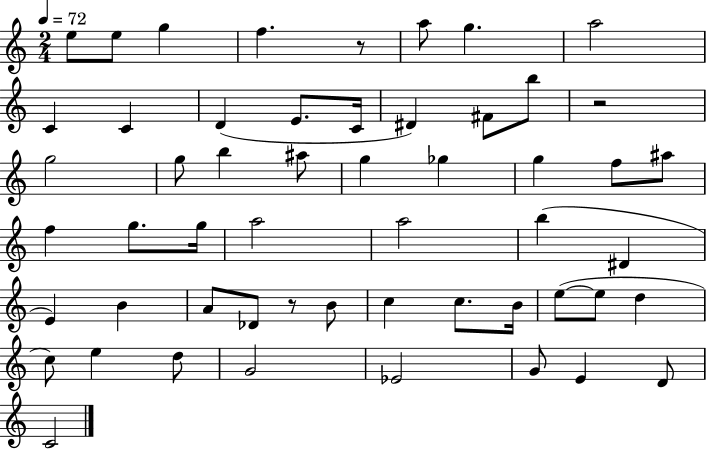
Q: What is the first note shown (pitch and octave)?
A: E5